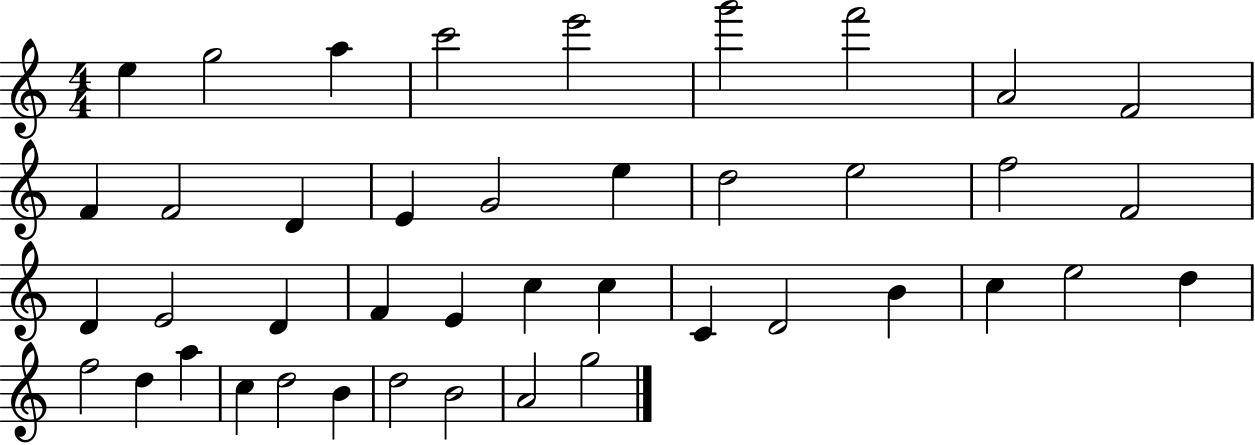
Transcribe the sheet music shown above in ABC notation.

X:1
T:
M:4/4
L:1/8
K:C
e2 g4 a2 | c'4 e'4 | g'4 f'4 | A4 F4 |
F2 F4 D2 | E2 G4 e2 | d4 e4 | f4 F4 |
D2 E4 D2 | F2 E2 c2 c2 | C2 D4 B2 | c2 e4 d2 |
f4 d2 a2 | c2 d4 B2 | d4 B4 | A4 g4 |]